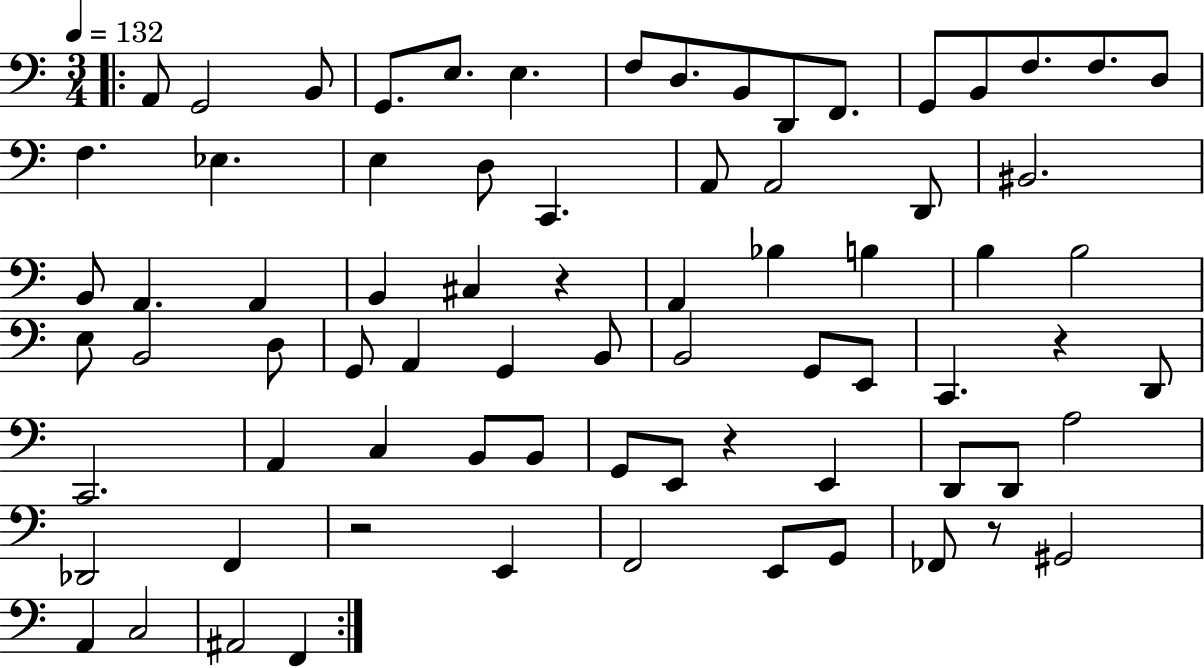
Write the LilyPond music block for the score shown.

{
  \clef bass
  \numericTimeSignature
  \time 3/4
  \key c \major
  \tempo 4 = 132
  \repeat volta 2 { \bar ".|:" a,8 g,2 b,8 | g,8. e8. e4. | f8 d8. b,8 d,8 f,8. | g,8 b,8 f8. f8. d8 | \break f4. ees4. | e4 d8 c,4. | a,8 a,2 d,8 | bis,2. | \break b,8 a,4. a,4 | b,4 cis4 r4 | a,4 bes4 b4 | b4 b2 | \break e8 b,2 d8 | g,8 a,4 g,4 b,8 | b,2 g,8 e,8 | c,4. r4 d,8 | \break c,2. | a,4 c4 b,8 b,8 | g,8 e,8 r4 e,4 | d,8 d,8 a2 | \break des,2 f,4 | r2 e,4 | f,2 e,8 g,8 | fes,8 r8 gis,2 | \break a,4 c2 | ais,2 f,4 | }
}